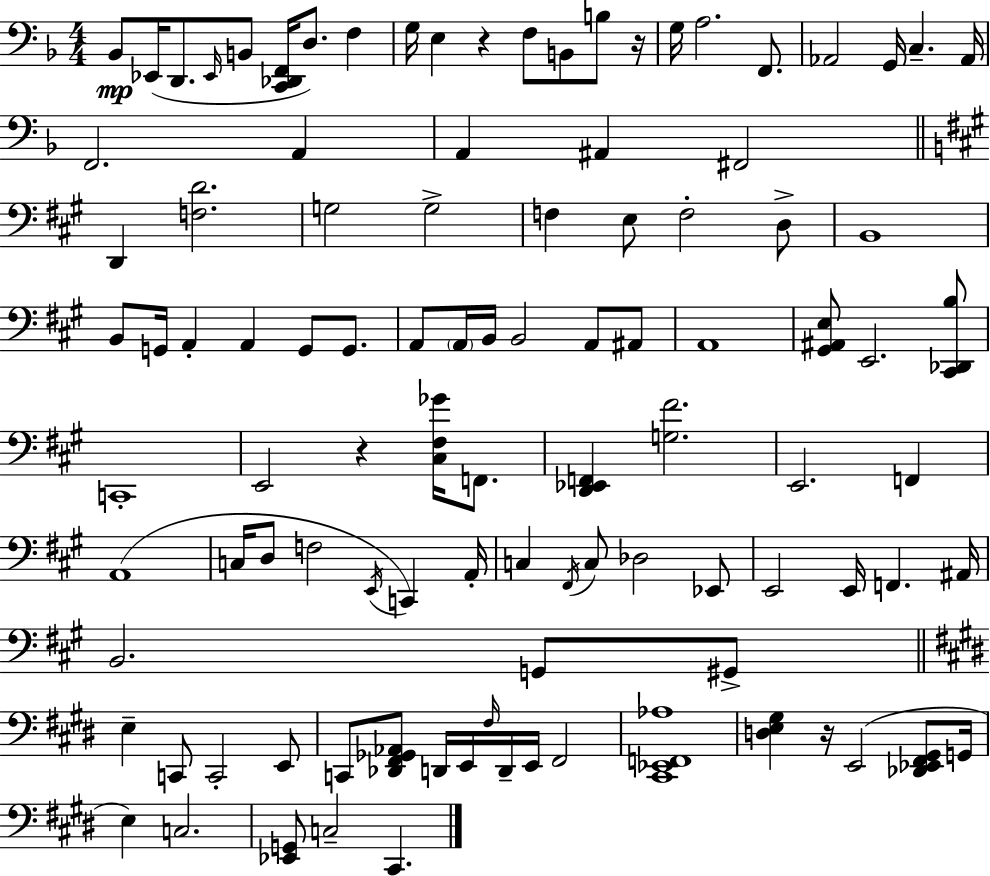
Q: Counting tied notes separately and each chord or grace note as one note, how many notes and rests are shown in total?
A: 103